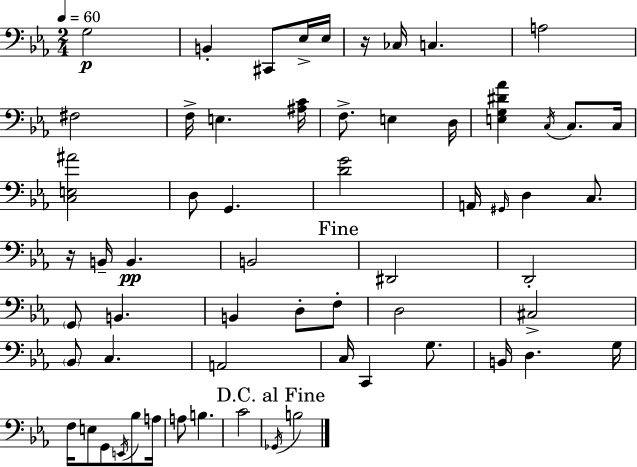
X:1
T:
M:2/4
L:1/8
Q:1/4=60
K:Cm clef=bass
!p!G,4 | .=B,,2 ^C,, !accent!E,/2 E,/2 | z/2 _C,/2 =C,3 | =A,4 |
^F,4 | !accent!F,/2 =E,3 [^A,C]/2 | !accent!F,3/2 =E,2 D,/2 | [=E,G,^DA]2 {/C,/2} C,3/2 C,/2 |
[C,=E,^A]4 | D, G,,3 | [DG]4 | =A,,/2 {^G,,/2} D,2 C,3/2 |
z/2 !tenuto!=B,,/2 !pp!=B,,3 | =B,,4 "^Fine"| ^D,,4 | .D,,4 |
G,, =B,,3 | =B,,2 .D, .F, | D,4 | !accent!^C,4 |
B,, C,3 | =A,,4 | C,/2 C,,2 G,3/2 | =B,,/2 D,3 G,/2 |
F,/2 =E, G,, {/=E,,/2} B, =A,/2 | =A, =B,3 | C4 | {/_G,,/2} =B,4 "^D.C. al Fine"|]